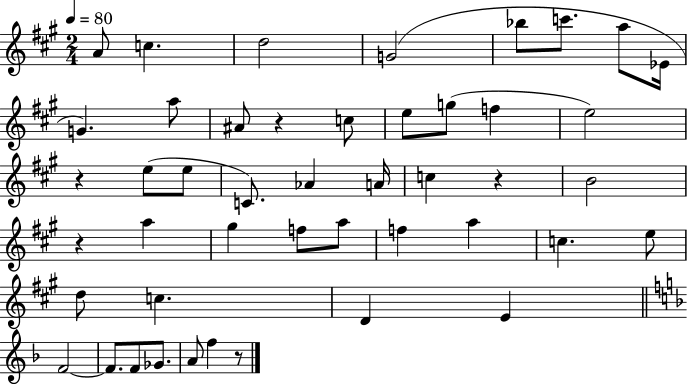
{
  \clef treble
  \numericTimeSignature
  \time 2/4
  \key a \major
  \tempo 4 = 80
  a'8 c''4. | d''2 | g'2( | bes''8 c'''8. a''8 ees'16 | \break g'4.) a''8 | ais'8 r4 c''8 | e''8 g''8( f''4 | e''2) | \break r4 e''8( e''8 | c'8.) aes'4 a'16 | c''4 r4 | b'2 | \break r4 a''4 | gis''4 f''8 a''8 | f''4 a''4 | c''4. e''8 | \break d''8 c''4. | d'4 e'4 | \bar "||" \break \key f \major f'2~ | f'8. f'8 ges'8. | a'8 f''4 r8 | \bar "|."
}